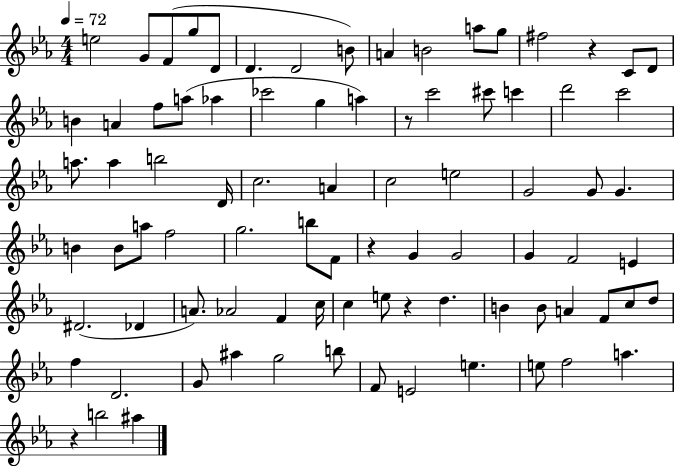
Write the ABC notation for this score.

X:1
T:
M:4/4
L:1/8
Q:1/4=72
K:Eb
=e4 G (F g D | D3 D4 =B) | =A2 =B4 =a g | ^f4 z2 C D |
=B2 =A2 f (=a _a2 | _c'4 g2 =a2) | z c'4 ^c' =c'2 | d'4 c'4 |
=a3/2 =a2 =b4 D/2 | c6 =A2 | c4 =e4 | G4 G G3 |
=B2 =B =a f4 | g6 =b F | z2 G2 G4 | G2 F4 =E2 |
(^D6 _D2 | =A3/2) _A4 F2 c/2 | c2 =e z2 d3 | =B2 =B =A2 F c d |
f2 D6 | G ^a2 g4 =b | F =E4 =e3 | =e f4 =a3 |
z2 =b4 ^a2 |]